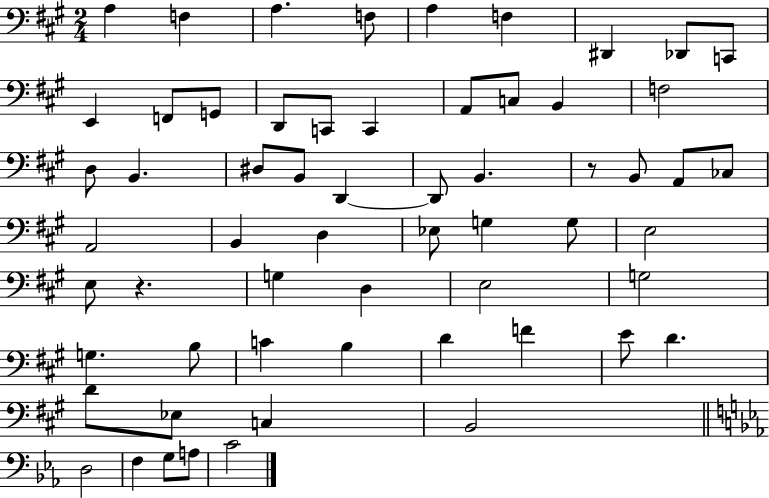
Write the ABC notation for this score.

X:1
T:
M:2/4
L:1/8
K:A clef=bass
A,2 =F,2 | A,3 =F, | A,2 =F,2 | ^D,,2 _D,, =C,, |
E,,2 =F,, =G,, | D,, =C,, =C,,2 | A,, =C, B,,2 | =F,4 |
D, B,,3 | ^D, B,, =D,,2- | D,, B,,3 | z B,, A,, _C, |
A,,4 | B,,2 D,2 | _E, =G,2 =G, | E,4 |
E, z3 | =G,2 D,2 | E,4 | =G,4 |
=G,3 B, | =C2 B,2 | D2 =F2 | E D3 |
D _E, =C,2 | B,,4 ||
K:Cm clef=bass
D,4 | F,2 G, =A, | C4 |]